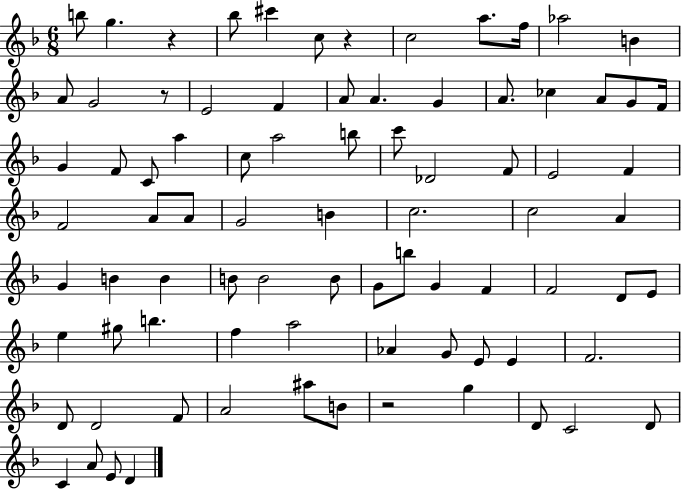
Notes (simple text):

B5/e G5/q. R/q Bb5/e C#6/q C5/e R/q C5/h A5/e. F5/s Ab5/h B4/q A4/e G4/h R/e E4/h F4/q A4/e A4/q. G4/q A4/e. Cb5/q A4/e G4/e F4/s G4/q F4/e C4/e A5/q C5/e A5/h B5/e C6/e Db4/h F4/e E4/h F4/q F4/h A4/e A4/e G4/h B4/q C5/h. C5/h A4/q G4/q B4/q B4/q B4/e B4/h B4/e G4/e B5/e G4/q F4/q F4/h D4/e E4/e E5/q G#5/e B5/q. F5/q A5/h Ab4/q G4/e E4/e E4/q F4/h. D4/e D4/h F4/e A4/h A#5/e B4/e R/h G5/q D4/e C4/h D4/e C4/q A4/e E4/e D4/q